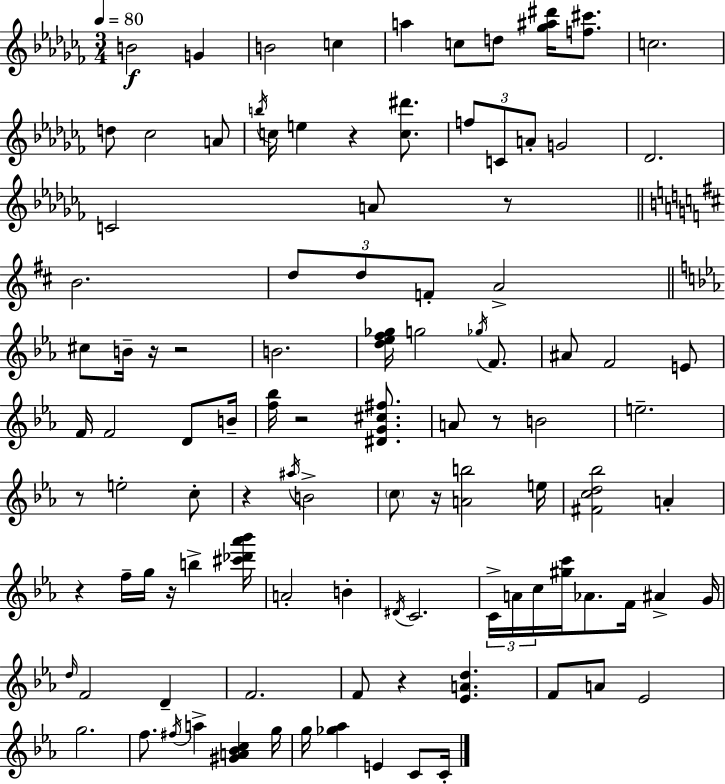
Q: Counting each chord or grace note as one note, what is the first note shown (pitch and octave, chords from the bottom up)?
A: B4